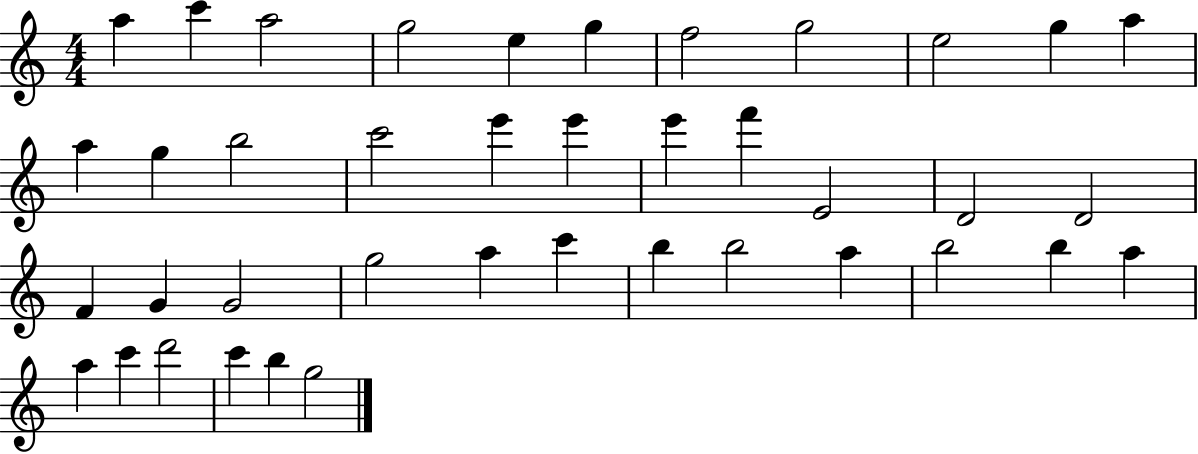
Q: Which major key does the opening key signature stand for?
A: C major